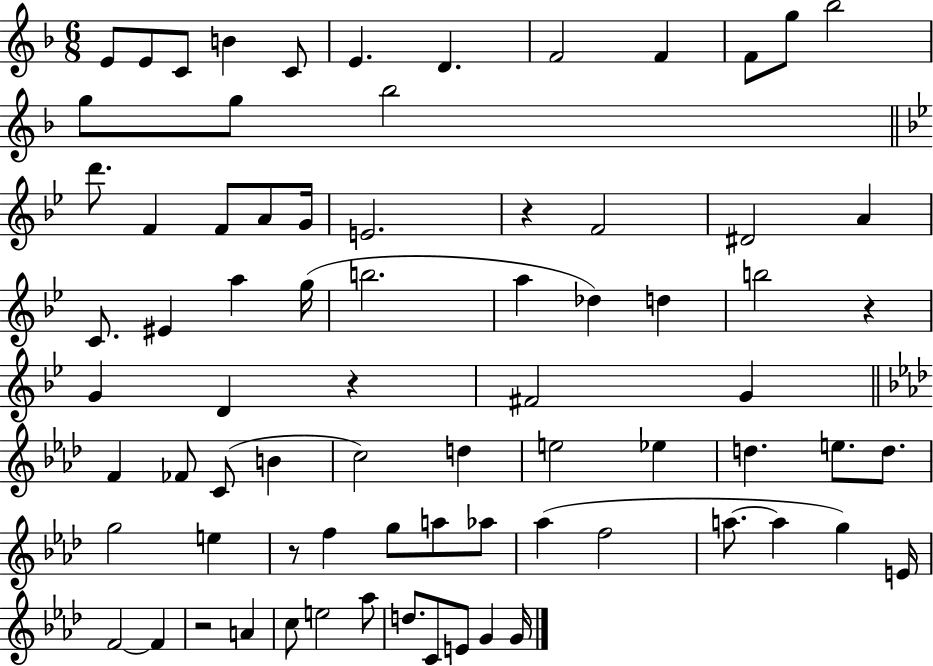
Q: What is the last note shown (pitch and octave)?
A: G4